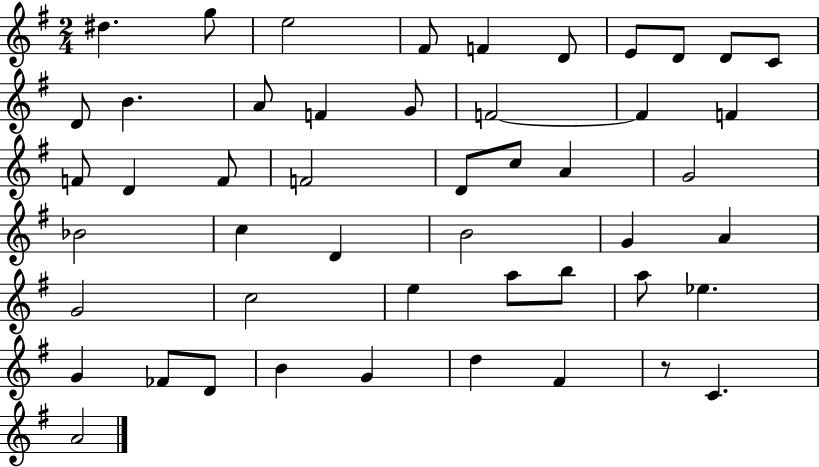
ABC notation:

X:1
T:
M:2/4
L:1/8
K:G
^d3 g | e4 | F =F2 D | E D D C |
D B3 | A =F2 G | =F4- | =F2 =F2 |
=F D2 =F | =F4 | D c A2 | G4 |
_B4 | c2 D2 | B4 | G2 A2 |
G4 | c4 | e2 a b | a _e3 |
G2 _F D | B2 G2 | d2 F2 | z C3 |
A4 |]